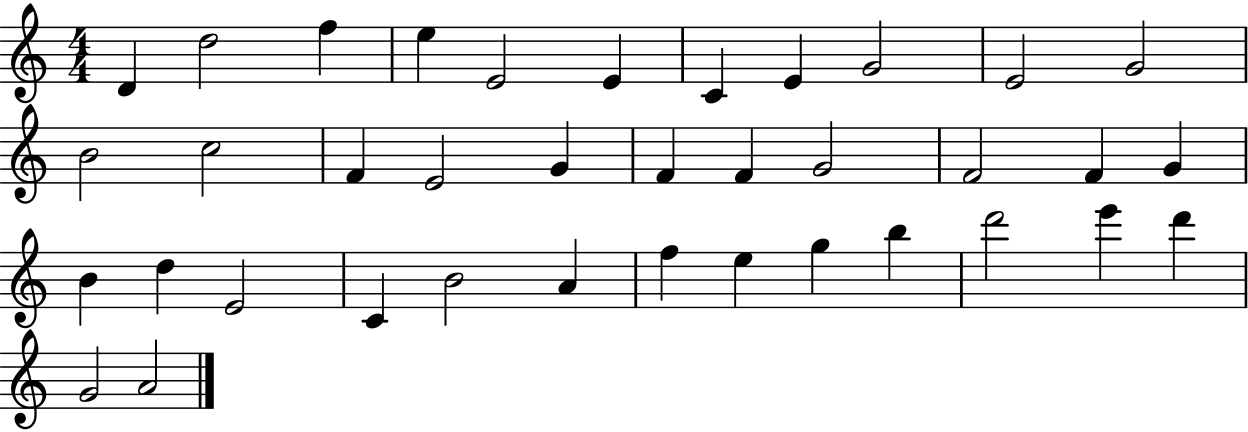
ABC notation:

X:1
T:
M:4/4
L:1/8
K:C
D2 d4 f2 | e2 E4 E2 | C2 E2 G4 | E4 G4 |
B4 c4 | F2 E4 G2 | F2 F2 G4 | F4 F2 G2 |
B2 d2 E4 | C2 B4 A2 | f2 e2 g2 b2 | d'4 e'2 d'2 |
G4 A4 |]